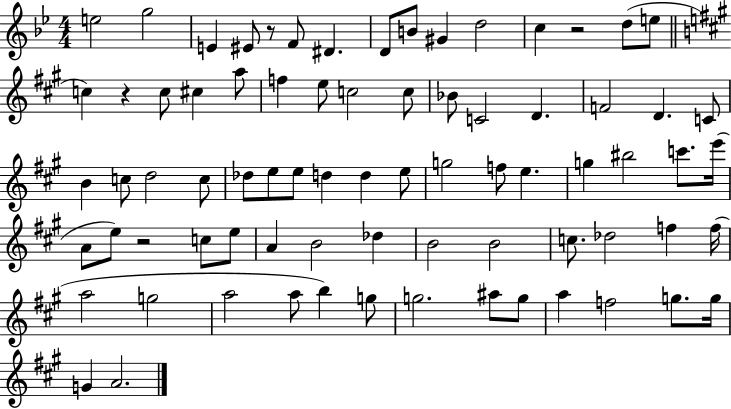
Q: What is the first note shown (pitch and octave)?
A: E5